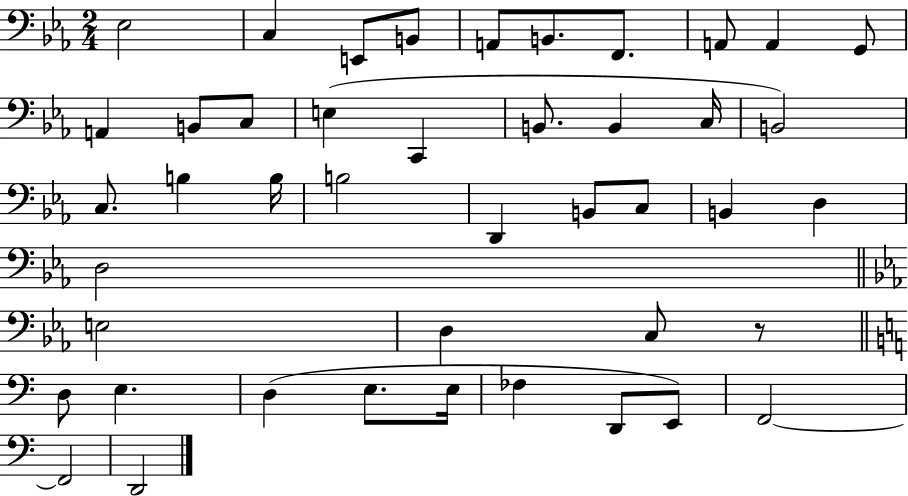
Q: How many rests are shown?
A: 1